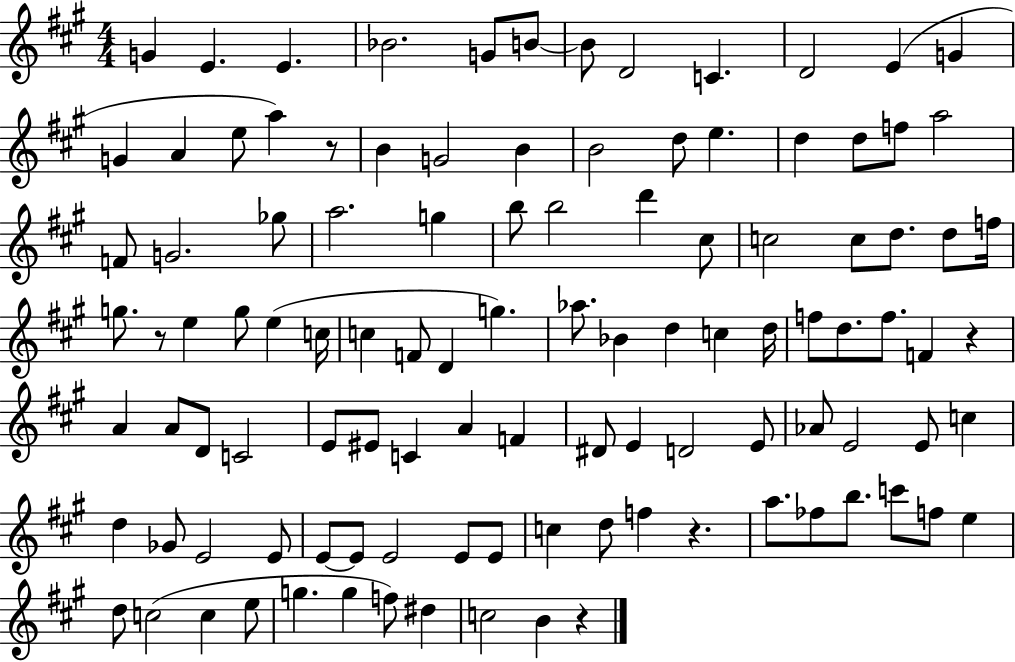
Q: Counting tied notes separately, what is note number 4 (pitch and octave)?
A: Bb4